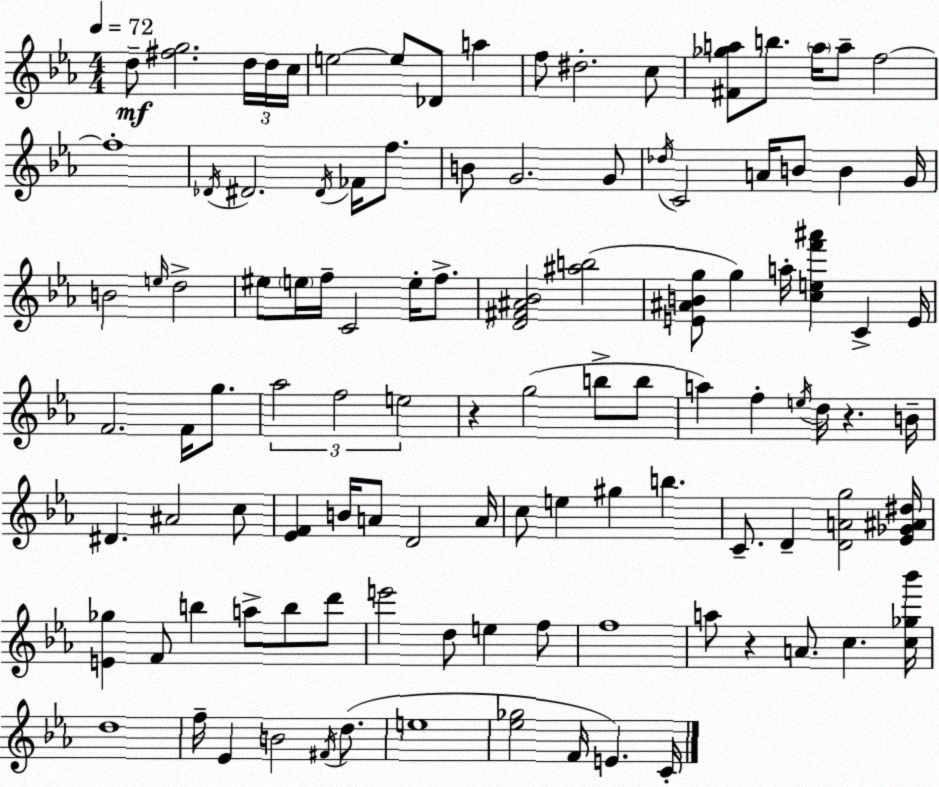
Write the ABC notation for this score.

X:1
T:
M:4/4
L:1/8
Q:1/4=72
K:Eb
!mf!!tenuto!d [^fg]6 (3d/2 d/2 c/2 | =e4- =e _D =a2 | f .^d6 c | [^F_g=a] =b3/2 =a/2 !tenuto!=a =f4- |
.f8 | {/_D/2} ^D6 {/^D/2} _F/2 =f3/2 | =B G6 G | {/_d/2} C4 =A/2 =B =B2 G/2 |
=B4 {=e/2} !accent!d4 | ^e =e/2 !tenuto!f/2 C4 .=e/2 !accent!f3/2 | [D^F^AB]4 ([^a=b]4 | [=E^A=Bg] g2) .=a/2 [c=ef'^a']2 !accent!C2 =E/2 |
F6 F/2 g3/2 | (3a4 f4 =e4 | z2 (g4 !accent!=b =b | =a2) .f2 {/=e/2} d/2 z3 !tenuto!=B/2 |
^D3 ^A4 c | [EF]2 =B/2 =A D4 =A/2 | c =e2 ^g2 =b3 | !tenuto!C3/2 !tenuto!D2 [D=Ag]4 [E_G^A^d]/2 |
[=E_g]2 F =b2 !accent!=a =b d' | =e'4 d =e2 f | f8 | =a z2 =A3/2 c3 [c_gb']/2 |
d8 | !tenuto!f/2 E2 =B4 {/^F/2} (d3/2 | =e8 | [e_g]4 F/2 =E3) .C/2 |]